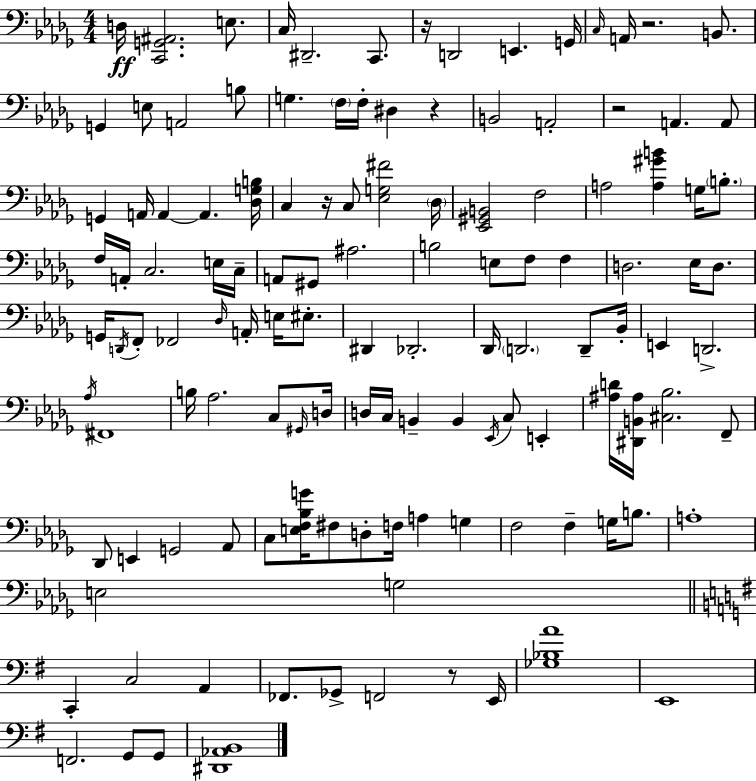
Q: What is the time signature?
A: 4/4